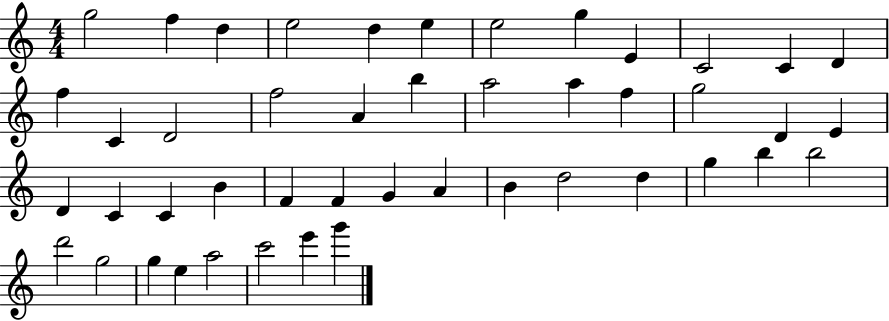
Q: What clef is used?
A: treble